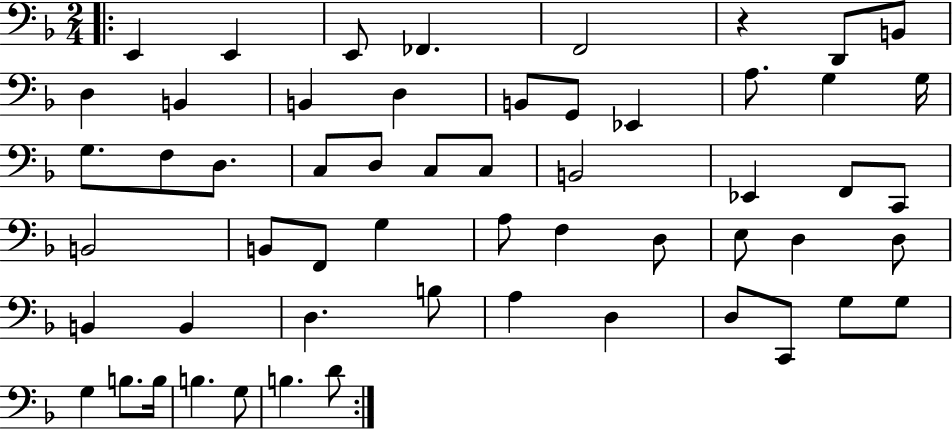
E2/q E2/q E2/e Fb2/q. F2/h R/q D2/e B2/e D3/q B2/q B2/q D3/q B2/e G2/e Eb2/q A3/e. G3/q G3/s G3/e. F3/e D3/e. C3/e D3/e C3/e C3/e B2/h Eb2/q F2/e C2/e B2/h B2/e F2/e G3/q A3/e F3/q D3/e E3/e D3/q D3/e B2/q B2/q D3/q. B3/e A3/q D3/q D3/e C2/e G3/e G3/e G3/q B3/e. B3/s B3/q. G3/e B3/q. D4/e